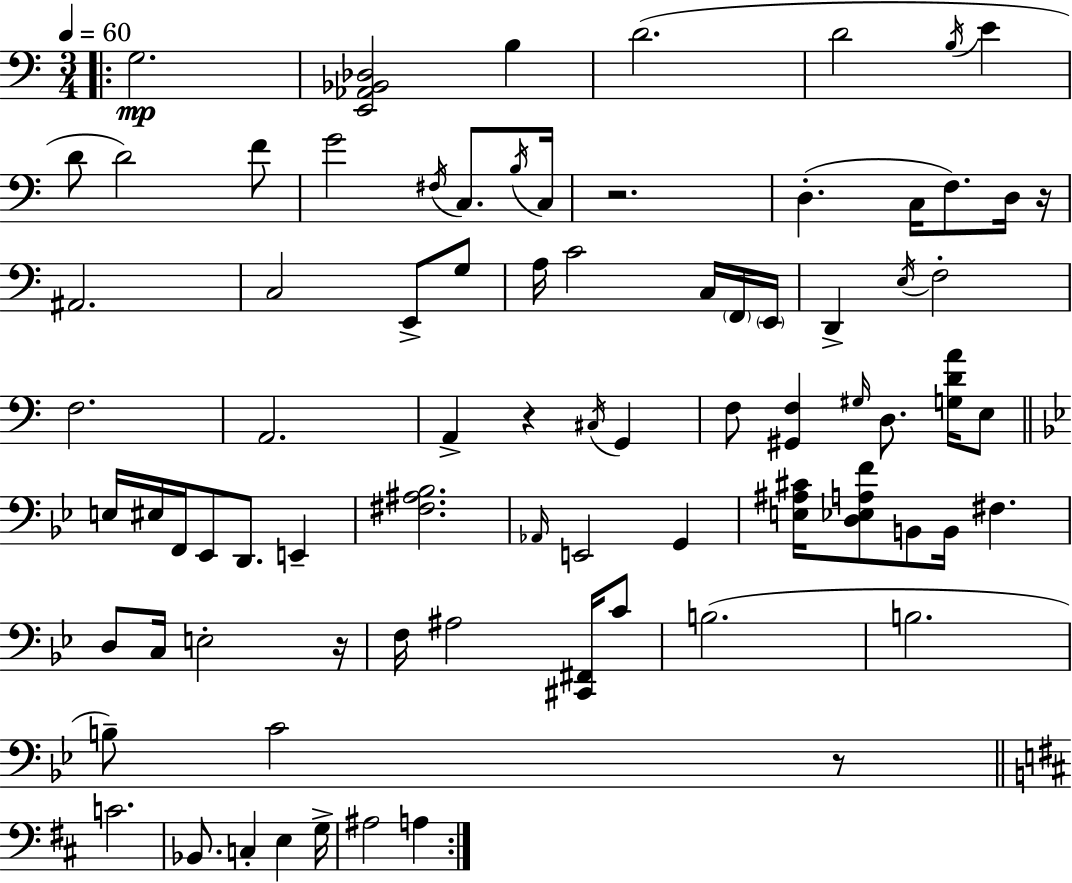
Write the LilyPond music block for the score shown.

{
  \clef bass
  \numericTimeSignature
  \time 3/4
  \key c \major
  \tempo 4 = 60
  \repeat volta 2 { \bar ".|:" g2.\mp | <e, aes, bes, des>2 b4 | d'2.( | d'2 \acciaccatura { b16 } e'4 | \break d'8 d'2) f'8 | g'2 \acciaccatura { fis16 } c8. \acciaccatura { b16 } c16 | r2. | d4.-.( c16 f8.) d16 r16 | \break ais,2. | c2 e,8-> g8 | a16 c'2 c16 \parenthesize f,16 \parenthesize e,16 | d,4-> \acciaccatura { e16 } f2-. | \break f2. | a,2. | a,4-> r4 \acciaccatura { cis16 } g,4 | f8 <gis, f>4 \grace { gis16 } d8. <g d' a'>16 e8 | \break \bar "||" \break \key bes \major e16 eis16 f,16 ees,8 d,8. e,4-- | <fis ais bes>2. | \grace { aes,16 } e,2 g,4 | <e ais cis'>16 <d ees a f'>8 b,8 b,16 fis4. | \break d8 c16 e2-. r16 | f16 ais2 <cis, fis,>16 c'8 | b2.( | b2. | \break b8--) c'2 r8 | \bar "||" \break \key d \major c'2. | bes,8. c4-. e4 g16-> | ais2 a4 | }
}